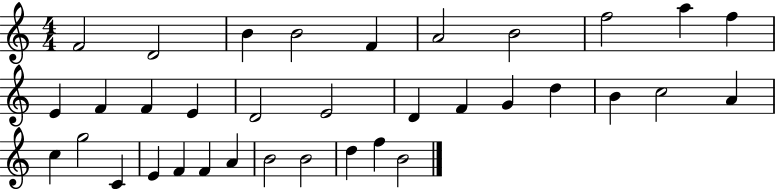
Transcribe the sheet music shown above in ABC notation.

X:1
T:
M:4/4
L:1/8
K:C
F4 D4 | B2 B4 F2 | A4 B4 | f4 a2 f2 |
E2 F2 F2 E2 | D4 E4 | D2 F2 G2 d2 | B2 c4 A2 |
c2 g4 C2 | E2 F2 F2 A2 | B4 B4 | d2 f2 B4 |]